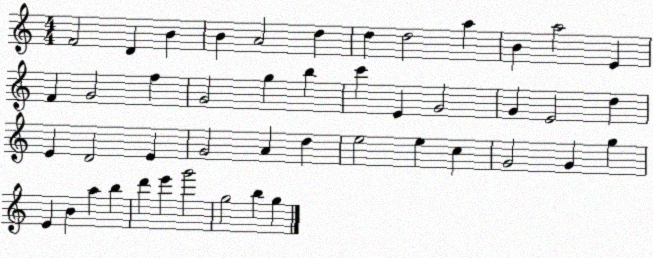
X:1
T:
M:4/4
L:1/8
K:C
F4 D2 B2 | B2 A4 d2 | d2 d4 a2 | B2 a4 E2 |
F2 G4 f2 | G4 g2 b2 | c'2 E2 G4 | G2 E4 d2 |
E2 D4 E2 | G4 A2 d2 | e4 e2 c2 | G4 G2 g2 |
E2 B2 a2 b2 | d'2 e'2 g'4 | g4 b2 g2 |]